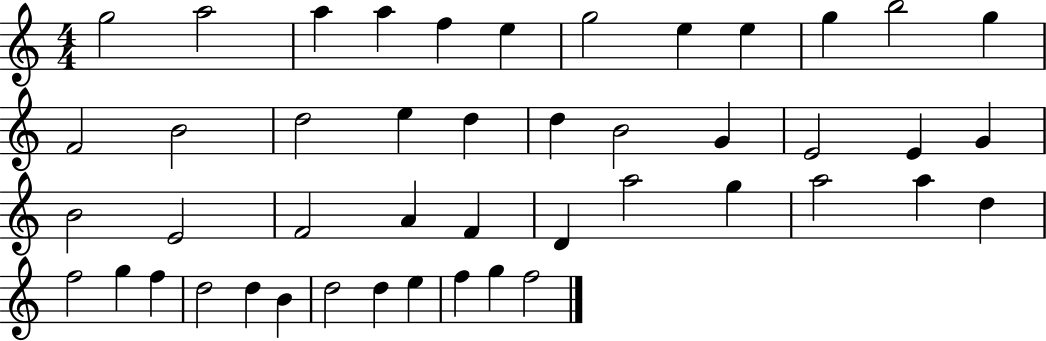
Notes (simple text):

G5/h A5/h A5/q A5/q F5/q E5/q G5/h E5/q E5/q G5/q B5/h G5/q F4/h B4/h D5/h E5/q D5/q D5/q B4/h G4/q E4/h E4/q G4/q B4/h E4/h F4/h A4/q F4/q D4/q A5/h G5/q A5/h A5/q D5/q F5/h G5/q F5/q D5/h D5/q B4/q D5/h D5/q E5/q F5/q G5/q F5/h